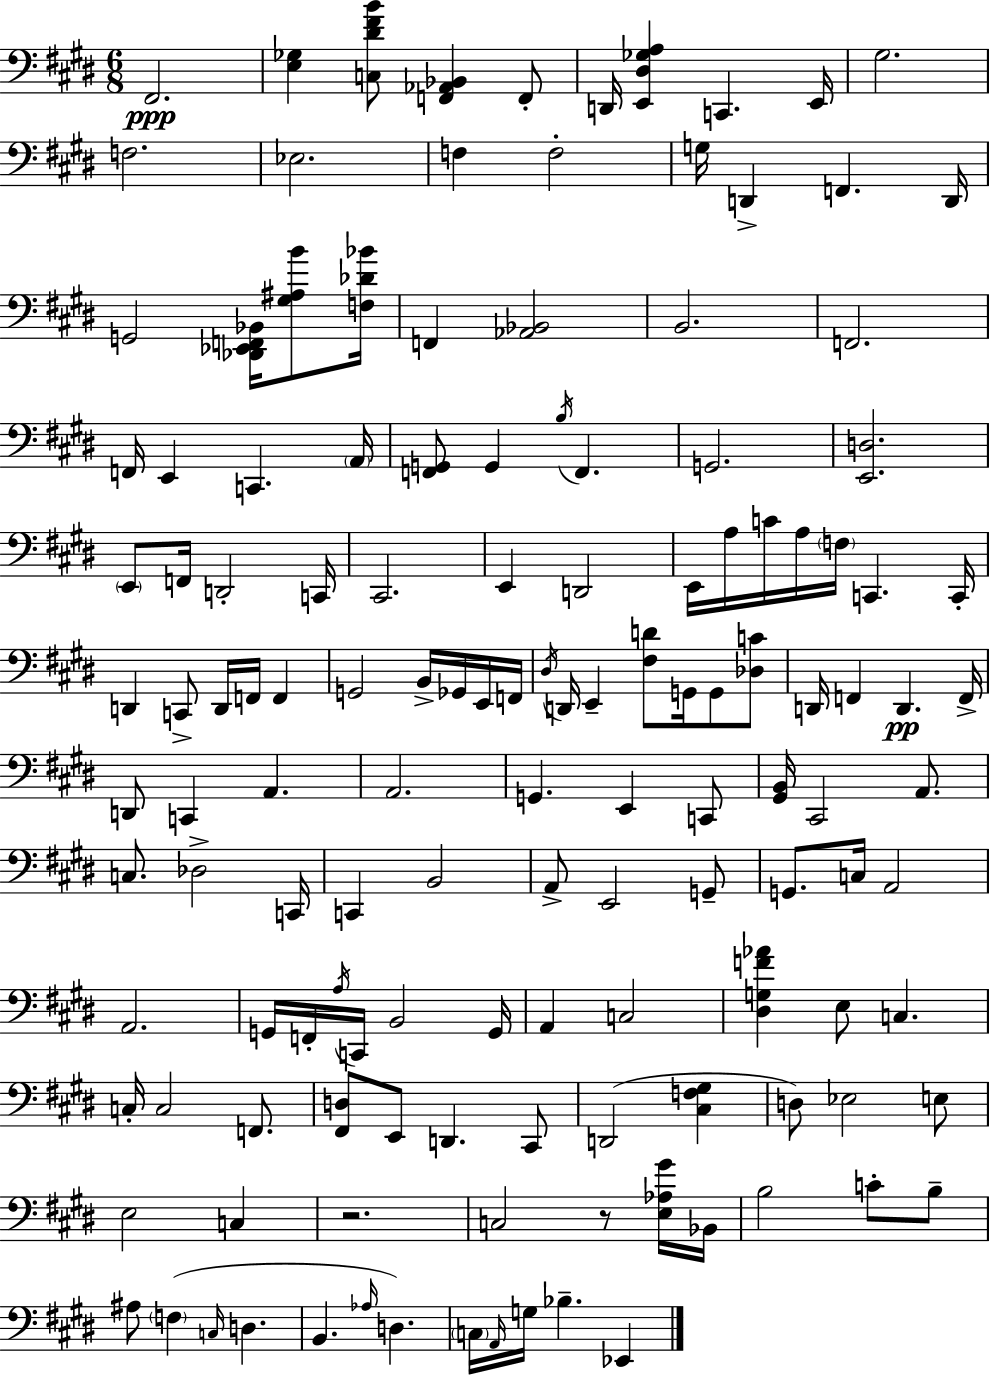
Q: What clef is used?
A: bass